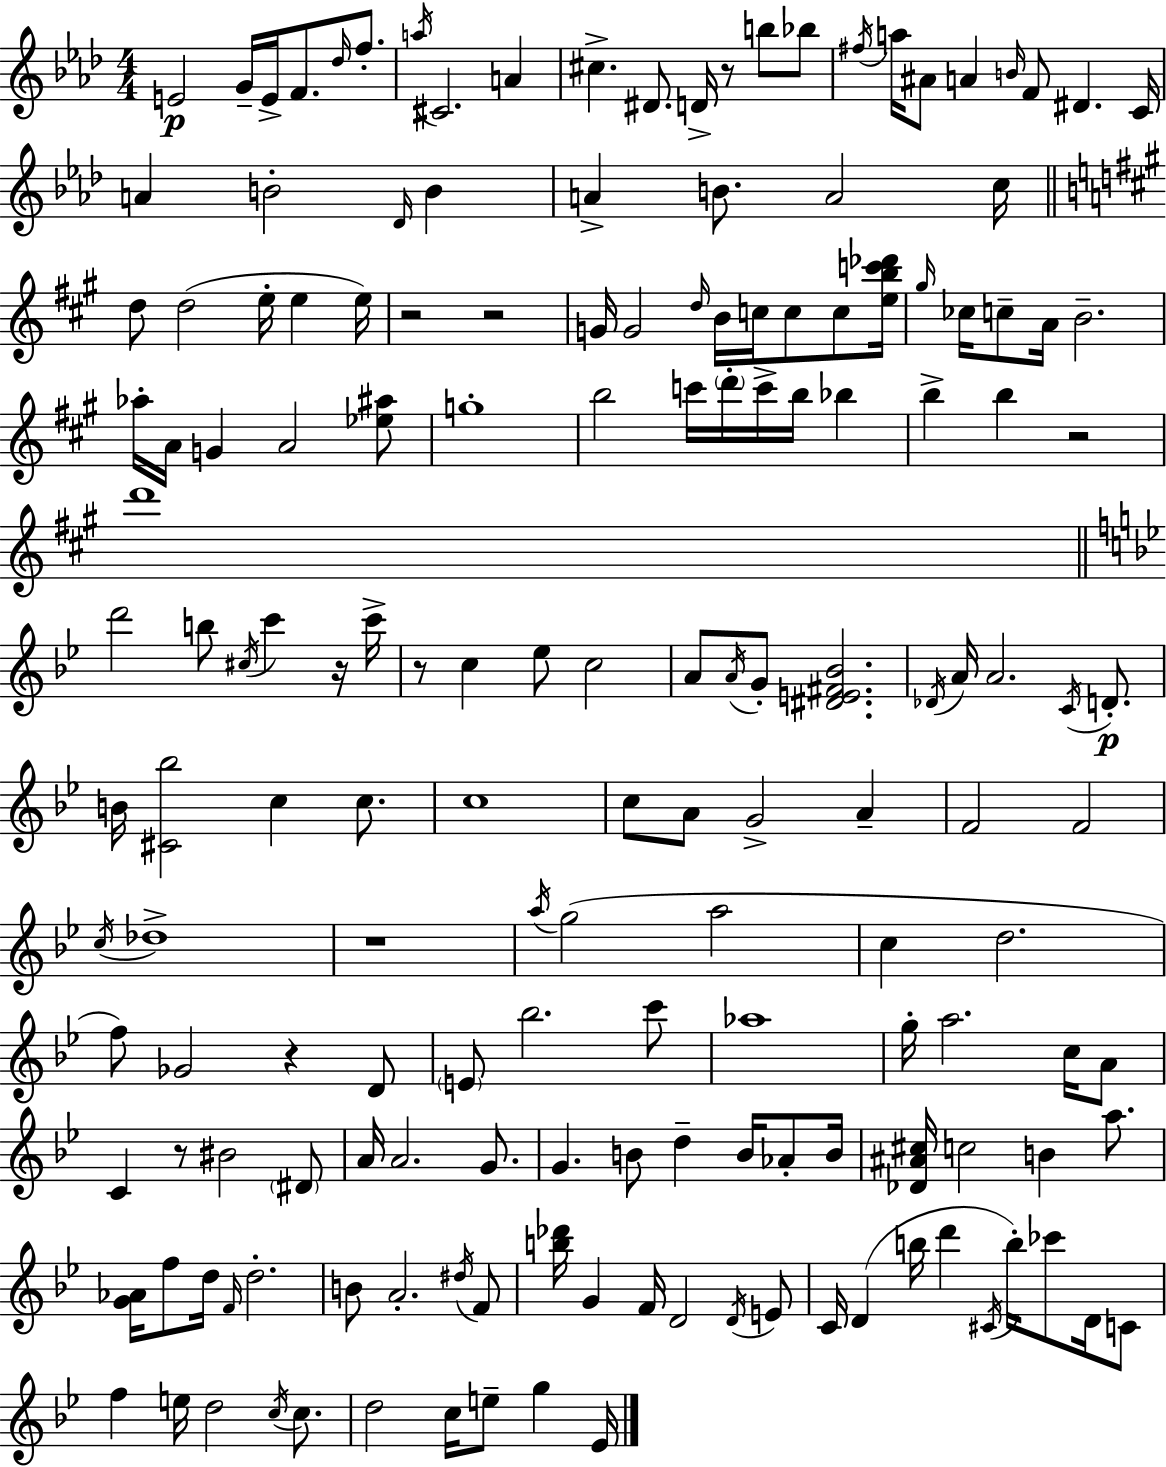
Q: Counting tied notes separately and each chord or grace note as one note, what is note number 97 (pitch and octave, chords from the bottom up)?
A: C5